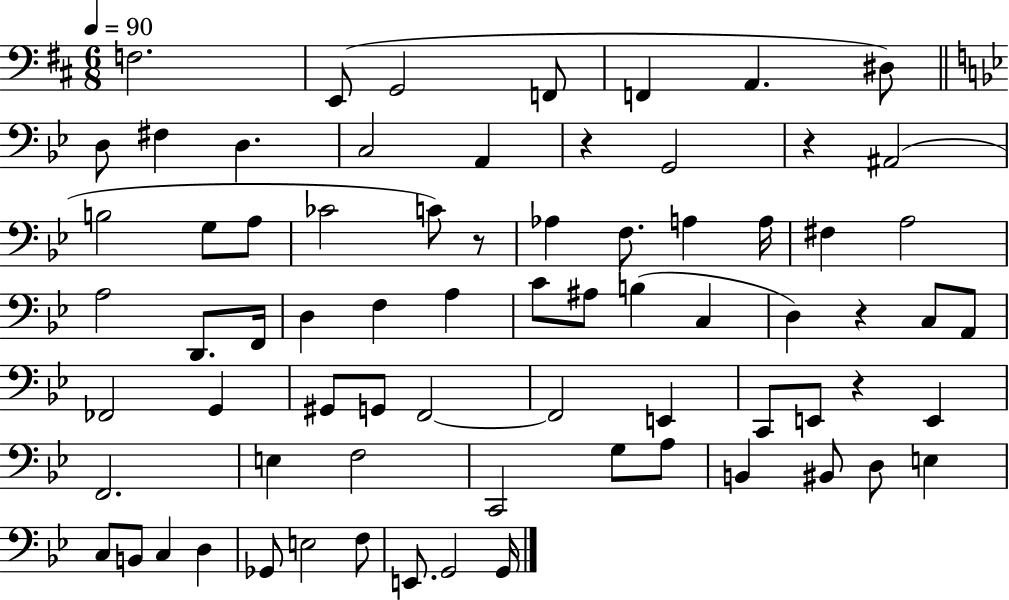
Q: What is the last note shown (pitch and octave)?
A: G2